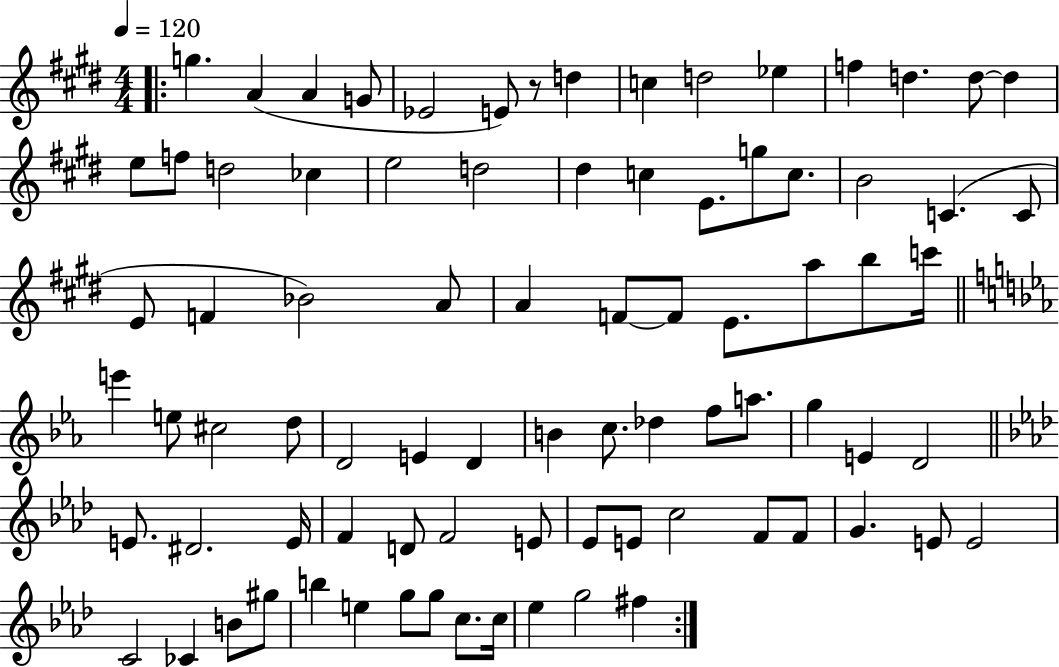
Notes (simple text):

G5/q. A4/q A4/q G4/e Eb4/h E4/e R/e D5/q C5/q D5/h Eb5/q F5/q D5/q. D5/e D5/q E5/e F5/e D5/h Cb5/q E5/h D5/h D#5/q C5/q E4/e. G5/e C5/e. B4/h C4/q. C4/e E4/e F4/q Bb4/h A4/e A4/q F4/e F4/e E4/e. A5/e B5/e C6/s E6/q E5/e C#5/h D5/e D4/h E4/q D4/q B4/q C5/e. Db5/q F5/e A5/e. G5/q E4/q D4/h E4/e. D#4/h. E4/s F4/q D4/e F4/h E4/e Eb4/e E4/e C5/h F4/e F4/e G4/q. E4/e E4/h C4/h Cb4/q B4/e G#5/e B5/q E5/q G5/e G5/e C5/e. C5/s Eb5/q G5/h F#5/q